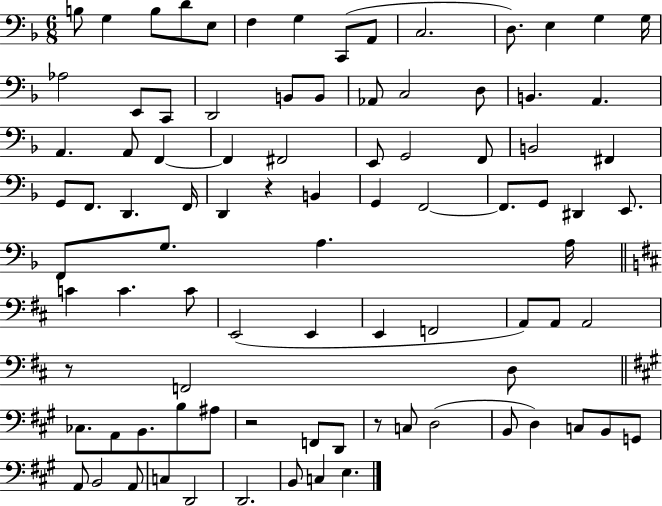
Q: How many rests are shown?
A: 4